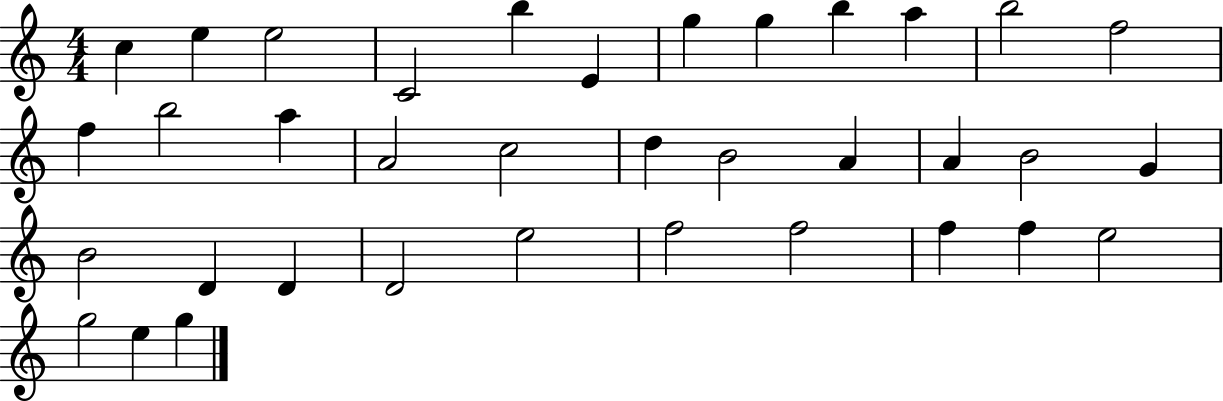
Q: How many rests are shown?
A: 0